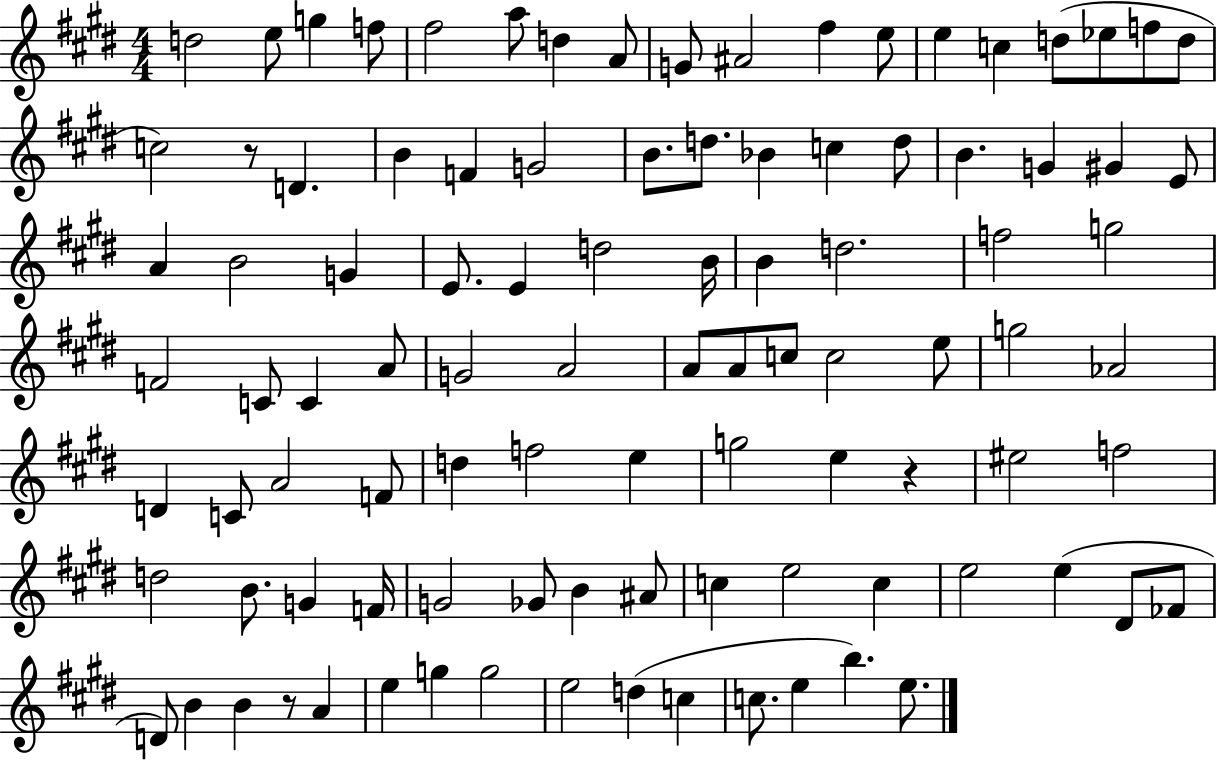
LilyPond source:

{
  \clef treble
  \numericTimeSignature
  \time 4/4
  \key e \major
  d''2 e''8 g''4 f''8 | fis''2 a''8 d''4 a'8 | g'8 ais'2 fis''4 e''8 | e''4 c''4 d''8( ees''8 f''8 d''8 | \break c''2) r8 d'4. | b'4 f'4 g'2 | b'8. d''8. bes'4 c''4 d''8 | b'4. g'4 gis'4 e'8 | \break a'4 b'2 g'4 | e'8. e'4 d''2 b'16 | b'4 d''2. | f''2 g''2 | \break f'2 c'8 c'4 a'8 | g'2 a'2 | a'8 a'8 c''8 c''2 e''8 | g''2 aes'2 | \break d'4 c'8 a'2 f'8 | d''4 f''2 e''4 | g''2 e''4 r4 | eis''2 f''2 | \break d''2 b'8. g'4 f'16 | g'2 ges'8 b'4 ais'8 | c''4 e''2 c''4 | e''2 e''4( dis'8 fes'8 | \break d'8) b'4 b'4 r8 a'4 | e''4 g''4 g''2 | e''2 d''4( c''4 | c''8. e''4 b''4.) e''8. | \break \bar "|."
}